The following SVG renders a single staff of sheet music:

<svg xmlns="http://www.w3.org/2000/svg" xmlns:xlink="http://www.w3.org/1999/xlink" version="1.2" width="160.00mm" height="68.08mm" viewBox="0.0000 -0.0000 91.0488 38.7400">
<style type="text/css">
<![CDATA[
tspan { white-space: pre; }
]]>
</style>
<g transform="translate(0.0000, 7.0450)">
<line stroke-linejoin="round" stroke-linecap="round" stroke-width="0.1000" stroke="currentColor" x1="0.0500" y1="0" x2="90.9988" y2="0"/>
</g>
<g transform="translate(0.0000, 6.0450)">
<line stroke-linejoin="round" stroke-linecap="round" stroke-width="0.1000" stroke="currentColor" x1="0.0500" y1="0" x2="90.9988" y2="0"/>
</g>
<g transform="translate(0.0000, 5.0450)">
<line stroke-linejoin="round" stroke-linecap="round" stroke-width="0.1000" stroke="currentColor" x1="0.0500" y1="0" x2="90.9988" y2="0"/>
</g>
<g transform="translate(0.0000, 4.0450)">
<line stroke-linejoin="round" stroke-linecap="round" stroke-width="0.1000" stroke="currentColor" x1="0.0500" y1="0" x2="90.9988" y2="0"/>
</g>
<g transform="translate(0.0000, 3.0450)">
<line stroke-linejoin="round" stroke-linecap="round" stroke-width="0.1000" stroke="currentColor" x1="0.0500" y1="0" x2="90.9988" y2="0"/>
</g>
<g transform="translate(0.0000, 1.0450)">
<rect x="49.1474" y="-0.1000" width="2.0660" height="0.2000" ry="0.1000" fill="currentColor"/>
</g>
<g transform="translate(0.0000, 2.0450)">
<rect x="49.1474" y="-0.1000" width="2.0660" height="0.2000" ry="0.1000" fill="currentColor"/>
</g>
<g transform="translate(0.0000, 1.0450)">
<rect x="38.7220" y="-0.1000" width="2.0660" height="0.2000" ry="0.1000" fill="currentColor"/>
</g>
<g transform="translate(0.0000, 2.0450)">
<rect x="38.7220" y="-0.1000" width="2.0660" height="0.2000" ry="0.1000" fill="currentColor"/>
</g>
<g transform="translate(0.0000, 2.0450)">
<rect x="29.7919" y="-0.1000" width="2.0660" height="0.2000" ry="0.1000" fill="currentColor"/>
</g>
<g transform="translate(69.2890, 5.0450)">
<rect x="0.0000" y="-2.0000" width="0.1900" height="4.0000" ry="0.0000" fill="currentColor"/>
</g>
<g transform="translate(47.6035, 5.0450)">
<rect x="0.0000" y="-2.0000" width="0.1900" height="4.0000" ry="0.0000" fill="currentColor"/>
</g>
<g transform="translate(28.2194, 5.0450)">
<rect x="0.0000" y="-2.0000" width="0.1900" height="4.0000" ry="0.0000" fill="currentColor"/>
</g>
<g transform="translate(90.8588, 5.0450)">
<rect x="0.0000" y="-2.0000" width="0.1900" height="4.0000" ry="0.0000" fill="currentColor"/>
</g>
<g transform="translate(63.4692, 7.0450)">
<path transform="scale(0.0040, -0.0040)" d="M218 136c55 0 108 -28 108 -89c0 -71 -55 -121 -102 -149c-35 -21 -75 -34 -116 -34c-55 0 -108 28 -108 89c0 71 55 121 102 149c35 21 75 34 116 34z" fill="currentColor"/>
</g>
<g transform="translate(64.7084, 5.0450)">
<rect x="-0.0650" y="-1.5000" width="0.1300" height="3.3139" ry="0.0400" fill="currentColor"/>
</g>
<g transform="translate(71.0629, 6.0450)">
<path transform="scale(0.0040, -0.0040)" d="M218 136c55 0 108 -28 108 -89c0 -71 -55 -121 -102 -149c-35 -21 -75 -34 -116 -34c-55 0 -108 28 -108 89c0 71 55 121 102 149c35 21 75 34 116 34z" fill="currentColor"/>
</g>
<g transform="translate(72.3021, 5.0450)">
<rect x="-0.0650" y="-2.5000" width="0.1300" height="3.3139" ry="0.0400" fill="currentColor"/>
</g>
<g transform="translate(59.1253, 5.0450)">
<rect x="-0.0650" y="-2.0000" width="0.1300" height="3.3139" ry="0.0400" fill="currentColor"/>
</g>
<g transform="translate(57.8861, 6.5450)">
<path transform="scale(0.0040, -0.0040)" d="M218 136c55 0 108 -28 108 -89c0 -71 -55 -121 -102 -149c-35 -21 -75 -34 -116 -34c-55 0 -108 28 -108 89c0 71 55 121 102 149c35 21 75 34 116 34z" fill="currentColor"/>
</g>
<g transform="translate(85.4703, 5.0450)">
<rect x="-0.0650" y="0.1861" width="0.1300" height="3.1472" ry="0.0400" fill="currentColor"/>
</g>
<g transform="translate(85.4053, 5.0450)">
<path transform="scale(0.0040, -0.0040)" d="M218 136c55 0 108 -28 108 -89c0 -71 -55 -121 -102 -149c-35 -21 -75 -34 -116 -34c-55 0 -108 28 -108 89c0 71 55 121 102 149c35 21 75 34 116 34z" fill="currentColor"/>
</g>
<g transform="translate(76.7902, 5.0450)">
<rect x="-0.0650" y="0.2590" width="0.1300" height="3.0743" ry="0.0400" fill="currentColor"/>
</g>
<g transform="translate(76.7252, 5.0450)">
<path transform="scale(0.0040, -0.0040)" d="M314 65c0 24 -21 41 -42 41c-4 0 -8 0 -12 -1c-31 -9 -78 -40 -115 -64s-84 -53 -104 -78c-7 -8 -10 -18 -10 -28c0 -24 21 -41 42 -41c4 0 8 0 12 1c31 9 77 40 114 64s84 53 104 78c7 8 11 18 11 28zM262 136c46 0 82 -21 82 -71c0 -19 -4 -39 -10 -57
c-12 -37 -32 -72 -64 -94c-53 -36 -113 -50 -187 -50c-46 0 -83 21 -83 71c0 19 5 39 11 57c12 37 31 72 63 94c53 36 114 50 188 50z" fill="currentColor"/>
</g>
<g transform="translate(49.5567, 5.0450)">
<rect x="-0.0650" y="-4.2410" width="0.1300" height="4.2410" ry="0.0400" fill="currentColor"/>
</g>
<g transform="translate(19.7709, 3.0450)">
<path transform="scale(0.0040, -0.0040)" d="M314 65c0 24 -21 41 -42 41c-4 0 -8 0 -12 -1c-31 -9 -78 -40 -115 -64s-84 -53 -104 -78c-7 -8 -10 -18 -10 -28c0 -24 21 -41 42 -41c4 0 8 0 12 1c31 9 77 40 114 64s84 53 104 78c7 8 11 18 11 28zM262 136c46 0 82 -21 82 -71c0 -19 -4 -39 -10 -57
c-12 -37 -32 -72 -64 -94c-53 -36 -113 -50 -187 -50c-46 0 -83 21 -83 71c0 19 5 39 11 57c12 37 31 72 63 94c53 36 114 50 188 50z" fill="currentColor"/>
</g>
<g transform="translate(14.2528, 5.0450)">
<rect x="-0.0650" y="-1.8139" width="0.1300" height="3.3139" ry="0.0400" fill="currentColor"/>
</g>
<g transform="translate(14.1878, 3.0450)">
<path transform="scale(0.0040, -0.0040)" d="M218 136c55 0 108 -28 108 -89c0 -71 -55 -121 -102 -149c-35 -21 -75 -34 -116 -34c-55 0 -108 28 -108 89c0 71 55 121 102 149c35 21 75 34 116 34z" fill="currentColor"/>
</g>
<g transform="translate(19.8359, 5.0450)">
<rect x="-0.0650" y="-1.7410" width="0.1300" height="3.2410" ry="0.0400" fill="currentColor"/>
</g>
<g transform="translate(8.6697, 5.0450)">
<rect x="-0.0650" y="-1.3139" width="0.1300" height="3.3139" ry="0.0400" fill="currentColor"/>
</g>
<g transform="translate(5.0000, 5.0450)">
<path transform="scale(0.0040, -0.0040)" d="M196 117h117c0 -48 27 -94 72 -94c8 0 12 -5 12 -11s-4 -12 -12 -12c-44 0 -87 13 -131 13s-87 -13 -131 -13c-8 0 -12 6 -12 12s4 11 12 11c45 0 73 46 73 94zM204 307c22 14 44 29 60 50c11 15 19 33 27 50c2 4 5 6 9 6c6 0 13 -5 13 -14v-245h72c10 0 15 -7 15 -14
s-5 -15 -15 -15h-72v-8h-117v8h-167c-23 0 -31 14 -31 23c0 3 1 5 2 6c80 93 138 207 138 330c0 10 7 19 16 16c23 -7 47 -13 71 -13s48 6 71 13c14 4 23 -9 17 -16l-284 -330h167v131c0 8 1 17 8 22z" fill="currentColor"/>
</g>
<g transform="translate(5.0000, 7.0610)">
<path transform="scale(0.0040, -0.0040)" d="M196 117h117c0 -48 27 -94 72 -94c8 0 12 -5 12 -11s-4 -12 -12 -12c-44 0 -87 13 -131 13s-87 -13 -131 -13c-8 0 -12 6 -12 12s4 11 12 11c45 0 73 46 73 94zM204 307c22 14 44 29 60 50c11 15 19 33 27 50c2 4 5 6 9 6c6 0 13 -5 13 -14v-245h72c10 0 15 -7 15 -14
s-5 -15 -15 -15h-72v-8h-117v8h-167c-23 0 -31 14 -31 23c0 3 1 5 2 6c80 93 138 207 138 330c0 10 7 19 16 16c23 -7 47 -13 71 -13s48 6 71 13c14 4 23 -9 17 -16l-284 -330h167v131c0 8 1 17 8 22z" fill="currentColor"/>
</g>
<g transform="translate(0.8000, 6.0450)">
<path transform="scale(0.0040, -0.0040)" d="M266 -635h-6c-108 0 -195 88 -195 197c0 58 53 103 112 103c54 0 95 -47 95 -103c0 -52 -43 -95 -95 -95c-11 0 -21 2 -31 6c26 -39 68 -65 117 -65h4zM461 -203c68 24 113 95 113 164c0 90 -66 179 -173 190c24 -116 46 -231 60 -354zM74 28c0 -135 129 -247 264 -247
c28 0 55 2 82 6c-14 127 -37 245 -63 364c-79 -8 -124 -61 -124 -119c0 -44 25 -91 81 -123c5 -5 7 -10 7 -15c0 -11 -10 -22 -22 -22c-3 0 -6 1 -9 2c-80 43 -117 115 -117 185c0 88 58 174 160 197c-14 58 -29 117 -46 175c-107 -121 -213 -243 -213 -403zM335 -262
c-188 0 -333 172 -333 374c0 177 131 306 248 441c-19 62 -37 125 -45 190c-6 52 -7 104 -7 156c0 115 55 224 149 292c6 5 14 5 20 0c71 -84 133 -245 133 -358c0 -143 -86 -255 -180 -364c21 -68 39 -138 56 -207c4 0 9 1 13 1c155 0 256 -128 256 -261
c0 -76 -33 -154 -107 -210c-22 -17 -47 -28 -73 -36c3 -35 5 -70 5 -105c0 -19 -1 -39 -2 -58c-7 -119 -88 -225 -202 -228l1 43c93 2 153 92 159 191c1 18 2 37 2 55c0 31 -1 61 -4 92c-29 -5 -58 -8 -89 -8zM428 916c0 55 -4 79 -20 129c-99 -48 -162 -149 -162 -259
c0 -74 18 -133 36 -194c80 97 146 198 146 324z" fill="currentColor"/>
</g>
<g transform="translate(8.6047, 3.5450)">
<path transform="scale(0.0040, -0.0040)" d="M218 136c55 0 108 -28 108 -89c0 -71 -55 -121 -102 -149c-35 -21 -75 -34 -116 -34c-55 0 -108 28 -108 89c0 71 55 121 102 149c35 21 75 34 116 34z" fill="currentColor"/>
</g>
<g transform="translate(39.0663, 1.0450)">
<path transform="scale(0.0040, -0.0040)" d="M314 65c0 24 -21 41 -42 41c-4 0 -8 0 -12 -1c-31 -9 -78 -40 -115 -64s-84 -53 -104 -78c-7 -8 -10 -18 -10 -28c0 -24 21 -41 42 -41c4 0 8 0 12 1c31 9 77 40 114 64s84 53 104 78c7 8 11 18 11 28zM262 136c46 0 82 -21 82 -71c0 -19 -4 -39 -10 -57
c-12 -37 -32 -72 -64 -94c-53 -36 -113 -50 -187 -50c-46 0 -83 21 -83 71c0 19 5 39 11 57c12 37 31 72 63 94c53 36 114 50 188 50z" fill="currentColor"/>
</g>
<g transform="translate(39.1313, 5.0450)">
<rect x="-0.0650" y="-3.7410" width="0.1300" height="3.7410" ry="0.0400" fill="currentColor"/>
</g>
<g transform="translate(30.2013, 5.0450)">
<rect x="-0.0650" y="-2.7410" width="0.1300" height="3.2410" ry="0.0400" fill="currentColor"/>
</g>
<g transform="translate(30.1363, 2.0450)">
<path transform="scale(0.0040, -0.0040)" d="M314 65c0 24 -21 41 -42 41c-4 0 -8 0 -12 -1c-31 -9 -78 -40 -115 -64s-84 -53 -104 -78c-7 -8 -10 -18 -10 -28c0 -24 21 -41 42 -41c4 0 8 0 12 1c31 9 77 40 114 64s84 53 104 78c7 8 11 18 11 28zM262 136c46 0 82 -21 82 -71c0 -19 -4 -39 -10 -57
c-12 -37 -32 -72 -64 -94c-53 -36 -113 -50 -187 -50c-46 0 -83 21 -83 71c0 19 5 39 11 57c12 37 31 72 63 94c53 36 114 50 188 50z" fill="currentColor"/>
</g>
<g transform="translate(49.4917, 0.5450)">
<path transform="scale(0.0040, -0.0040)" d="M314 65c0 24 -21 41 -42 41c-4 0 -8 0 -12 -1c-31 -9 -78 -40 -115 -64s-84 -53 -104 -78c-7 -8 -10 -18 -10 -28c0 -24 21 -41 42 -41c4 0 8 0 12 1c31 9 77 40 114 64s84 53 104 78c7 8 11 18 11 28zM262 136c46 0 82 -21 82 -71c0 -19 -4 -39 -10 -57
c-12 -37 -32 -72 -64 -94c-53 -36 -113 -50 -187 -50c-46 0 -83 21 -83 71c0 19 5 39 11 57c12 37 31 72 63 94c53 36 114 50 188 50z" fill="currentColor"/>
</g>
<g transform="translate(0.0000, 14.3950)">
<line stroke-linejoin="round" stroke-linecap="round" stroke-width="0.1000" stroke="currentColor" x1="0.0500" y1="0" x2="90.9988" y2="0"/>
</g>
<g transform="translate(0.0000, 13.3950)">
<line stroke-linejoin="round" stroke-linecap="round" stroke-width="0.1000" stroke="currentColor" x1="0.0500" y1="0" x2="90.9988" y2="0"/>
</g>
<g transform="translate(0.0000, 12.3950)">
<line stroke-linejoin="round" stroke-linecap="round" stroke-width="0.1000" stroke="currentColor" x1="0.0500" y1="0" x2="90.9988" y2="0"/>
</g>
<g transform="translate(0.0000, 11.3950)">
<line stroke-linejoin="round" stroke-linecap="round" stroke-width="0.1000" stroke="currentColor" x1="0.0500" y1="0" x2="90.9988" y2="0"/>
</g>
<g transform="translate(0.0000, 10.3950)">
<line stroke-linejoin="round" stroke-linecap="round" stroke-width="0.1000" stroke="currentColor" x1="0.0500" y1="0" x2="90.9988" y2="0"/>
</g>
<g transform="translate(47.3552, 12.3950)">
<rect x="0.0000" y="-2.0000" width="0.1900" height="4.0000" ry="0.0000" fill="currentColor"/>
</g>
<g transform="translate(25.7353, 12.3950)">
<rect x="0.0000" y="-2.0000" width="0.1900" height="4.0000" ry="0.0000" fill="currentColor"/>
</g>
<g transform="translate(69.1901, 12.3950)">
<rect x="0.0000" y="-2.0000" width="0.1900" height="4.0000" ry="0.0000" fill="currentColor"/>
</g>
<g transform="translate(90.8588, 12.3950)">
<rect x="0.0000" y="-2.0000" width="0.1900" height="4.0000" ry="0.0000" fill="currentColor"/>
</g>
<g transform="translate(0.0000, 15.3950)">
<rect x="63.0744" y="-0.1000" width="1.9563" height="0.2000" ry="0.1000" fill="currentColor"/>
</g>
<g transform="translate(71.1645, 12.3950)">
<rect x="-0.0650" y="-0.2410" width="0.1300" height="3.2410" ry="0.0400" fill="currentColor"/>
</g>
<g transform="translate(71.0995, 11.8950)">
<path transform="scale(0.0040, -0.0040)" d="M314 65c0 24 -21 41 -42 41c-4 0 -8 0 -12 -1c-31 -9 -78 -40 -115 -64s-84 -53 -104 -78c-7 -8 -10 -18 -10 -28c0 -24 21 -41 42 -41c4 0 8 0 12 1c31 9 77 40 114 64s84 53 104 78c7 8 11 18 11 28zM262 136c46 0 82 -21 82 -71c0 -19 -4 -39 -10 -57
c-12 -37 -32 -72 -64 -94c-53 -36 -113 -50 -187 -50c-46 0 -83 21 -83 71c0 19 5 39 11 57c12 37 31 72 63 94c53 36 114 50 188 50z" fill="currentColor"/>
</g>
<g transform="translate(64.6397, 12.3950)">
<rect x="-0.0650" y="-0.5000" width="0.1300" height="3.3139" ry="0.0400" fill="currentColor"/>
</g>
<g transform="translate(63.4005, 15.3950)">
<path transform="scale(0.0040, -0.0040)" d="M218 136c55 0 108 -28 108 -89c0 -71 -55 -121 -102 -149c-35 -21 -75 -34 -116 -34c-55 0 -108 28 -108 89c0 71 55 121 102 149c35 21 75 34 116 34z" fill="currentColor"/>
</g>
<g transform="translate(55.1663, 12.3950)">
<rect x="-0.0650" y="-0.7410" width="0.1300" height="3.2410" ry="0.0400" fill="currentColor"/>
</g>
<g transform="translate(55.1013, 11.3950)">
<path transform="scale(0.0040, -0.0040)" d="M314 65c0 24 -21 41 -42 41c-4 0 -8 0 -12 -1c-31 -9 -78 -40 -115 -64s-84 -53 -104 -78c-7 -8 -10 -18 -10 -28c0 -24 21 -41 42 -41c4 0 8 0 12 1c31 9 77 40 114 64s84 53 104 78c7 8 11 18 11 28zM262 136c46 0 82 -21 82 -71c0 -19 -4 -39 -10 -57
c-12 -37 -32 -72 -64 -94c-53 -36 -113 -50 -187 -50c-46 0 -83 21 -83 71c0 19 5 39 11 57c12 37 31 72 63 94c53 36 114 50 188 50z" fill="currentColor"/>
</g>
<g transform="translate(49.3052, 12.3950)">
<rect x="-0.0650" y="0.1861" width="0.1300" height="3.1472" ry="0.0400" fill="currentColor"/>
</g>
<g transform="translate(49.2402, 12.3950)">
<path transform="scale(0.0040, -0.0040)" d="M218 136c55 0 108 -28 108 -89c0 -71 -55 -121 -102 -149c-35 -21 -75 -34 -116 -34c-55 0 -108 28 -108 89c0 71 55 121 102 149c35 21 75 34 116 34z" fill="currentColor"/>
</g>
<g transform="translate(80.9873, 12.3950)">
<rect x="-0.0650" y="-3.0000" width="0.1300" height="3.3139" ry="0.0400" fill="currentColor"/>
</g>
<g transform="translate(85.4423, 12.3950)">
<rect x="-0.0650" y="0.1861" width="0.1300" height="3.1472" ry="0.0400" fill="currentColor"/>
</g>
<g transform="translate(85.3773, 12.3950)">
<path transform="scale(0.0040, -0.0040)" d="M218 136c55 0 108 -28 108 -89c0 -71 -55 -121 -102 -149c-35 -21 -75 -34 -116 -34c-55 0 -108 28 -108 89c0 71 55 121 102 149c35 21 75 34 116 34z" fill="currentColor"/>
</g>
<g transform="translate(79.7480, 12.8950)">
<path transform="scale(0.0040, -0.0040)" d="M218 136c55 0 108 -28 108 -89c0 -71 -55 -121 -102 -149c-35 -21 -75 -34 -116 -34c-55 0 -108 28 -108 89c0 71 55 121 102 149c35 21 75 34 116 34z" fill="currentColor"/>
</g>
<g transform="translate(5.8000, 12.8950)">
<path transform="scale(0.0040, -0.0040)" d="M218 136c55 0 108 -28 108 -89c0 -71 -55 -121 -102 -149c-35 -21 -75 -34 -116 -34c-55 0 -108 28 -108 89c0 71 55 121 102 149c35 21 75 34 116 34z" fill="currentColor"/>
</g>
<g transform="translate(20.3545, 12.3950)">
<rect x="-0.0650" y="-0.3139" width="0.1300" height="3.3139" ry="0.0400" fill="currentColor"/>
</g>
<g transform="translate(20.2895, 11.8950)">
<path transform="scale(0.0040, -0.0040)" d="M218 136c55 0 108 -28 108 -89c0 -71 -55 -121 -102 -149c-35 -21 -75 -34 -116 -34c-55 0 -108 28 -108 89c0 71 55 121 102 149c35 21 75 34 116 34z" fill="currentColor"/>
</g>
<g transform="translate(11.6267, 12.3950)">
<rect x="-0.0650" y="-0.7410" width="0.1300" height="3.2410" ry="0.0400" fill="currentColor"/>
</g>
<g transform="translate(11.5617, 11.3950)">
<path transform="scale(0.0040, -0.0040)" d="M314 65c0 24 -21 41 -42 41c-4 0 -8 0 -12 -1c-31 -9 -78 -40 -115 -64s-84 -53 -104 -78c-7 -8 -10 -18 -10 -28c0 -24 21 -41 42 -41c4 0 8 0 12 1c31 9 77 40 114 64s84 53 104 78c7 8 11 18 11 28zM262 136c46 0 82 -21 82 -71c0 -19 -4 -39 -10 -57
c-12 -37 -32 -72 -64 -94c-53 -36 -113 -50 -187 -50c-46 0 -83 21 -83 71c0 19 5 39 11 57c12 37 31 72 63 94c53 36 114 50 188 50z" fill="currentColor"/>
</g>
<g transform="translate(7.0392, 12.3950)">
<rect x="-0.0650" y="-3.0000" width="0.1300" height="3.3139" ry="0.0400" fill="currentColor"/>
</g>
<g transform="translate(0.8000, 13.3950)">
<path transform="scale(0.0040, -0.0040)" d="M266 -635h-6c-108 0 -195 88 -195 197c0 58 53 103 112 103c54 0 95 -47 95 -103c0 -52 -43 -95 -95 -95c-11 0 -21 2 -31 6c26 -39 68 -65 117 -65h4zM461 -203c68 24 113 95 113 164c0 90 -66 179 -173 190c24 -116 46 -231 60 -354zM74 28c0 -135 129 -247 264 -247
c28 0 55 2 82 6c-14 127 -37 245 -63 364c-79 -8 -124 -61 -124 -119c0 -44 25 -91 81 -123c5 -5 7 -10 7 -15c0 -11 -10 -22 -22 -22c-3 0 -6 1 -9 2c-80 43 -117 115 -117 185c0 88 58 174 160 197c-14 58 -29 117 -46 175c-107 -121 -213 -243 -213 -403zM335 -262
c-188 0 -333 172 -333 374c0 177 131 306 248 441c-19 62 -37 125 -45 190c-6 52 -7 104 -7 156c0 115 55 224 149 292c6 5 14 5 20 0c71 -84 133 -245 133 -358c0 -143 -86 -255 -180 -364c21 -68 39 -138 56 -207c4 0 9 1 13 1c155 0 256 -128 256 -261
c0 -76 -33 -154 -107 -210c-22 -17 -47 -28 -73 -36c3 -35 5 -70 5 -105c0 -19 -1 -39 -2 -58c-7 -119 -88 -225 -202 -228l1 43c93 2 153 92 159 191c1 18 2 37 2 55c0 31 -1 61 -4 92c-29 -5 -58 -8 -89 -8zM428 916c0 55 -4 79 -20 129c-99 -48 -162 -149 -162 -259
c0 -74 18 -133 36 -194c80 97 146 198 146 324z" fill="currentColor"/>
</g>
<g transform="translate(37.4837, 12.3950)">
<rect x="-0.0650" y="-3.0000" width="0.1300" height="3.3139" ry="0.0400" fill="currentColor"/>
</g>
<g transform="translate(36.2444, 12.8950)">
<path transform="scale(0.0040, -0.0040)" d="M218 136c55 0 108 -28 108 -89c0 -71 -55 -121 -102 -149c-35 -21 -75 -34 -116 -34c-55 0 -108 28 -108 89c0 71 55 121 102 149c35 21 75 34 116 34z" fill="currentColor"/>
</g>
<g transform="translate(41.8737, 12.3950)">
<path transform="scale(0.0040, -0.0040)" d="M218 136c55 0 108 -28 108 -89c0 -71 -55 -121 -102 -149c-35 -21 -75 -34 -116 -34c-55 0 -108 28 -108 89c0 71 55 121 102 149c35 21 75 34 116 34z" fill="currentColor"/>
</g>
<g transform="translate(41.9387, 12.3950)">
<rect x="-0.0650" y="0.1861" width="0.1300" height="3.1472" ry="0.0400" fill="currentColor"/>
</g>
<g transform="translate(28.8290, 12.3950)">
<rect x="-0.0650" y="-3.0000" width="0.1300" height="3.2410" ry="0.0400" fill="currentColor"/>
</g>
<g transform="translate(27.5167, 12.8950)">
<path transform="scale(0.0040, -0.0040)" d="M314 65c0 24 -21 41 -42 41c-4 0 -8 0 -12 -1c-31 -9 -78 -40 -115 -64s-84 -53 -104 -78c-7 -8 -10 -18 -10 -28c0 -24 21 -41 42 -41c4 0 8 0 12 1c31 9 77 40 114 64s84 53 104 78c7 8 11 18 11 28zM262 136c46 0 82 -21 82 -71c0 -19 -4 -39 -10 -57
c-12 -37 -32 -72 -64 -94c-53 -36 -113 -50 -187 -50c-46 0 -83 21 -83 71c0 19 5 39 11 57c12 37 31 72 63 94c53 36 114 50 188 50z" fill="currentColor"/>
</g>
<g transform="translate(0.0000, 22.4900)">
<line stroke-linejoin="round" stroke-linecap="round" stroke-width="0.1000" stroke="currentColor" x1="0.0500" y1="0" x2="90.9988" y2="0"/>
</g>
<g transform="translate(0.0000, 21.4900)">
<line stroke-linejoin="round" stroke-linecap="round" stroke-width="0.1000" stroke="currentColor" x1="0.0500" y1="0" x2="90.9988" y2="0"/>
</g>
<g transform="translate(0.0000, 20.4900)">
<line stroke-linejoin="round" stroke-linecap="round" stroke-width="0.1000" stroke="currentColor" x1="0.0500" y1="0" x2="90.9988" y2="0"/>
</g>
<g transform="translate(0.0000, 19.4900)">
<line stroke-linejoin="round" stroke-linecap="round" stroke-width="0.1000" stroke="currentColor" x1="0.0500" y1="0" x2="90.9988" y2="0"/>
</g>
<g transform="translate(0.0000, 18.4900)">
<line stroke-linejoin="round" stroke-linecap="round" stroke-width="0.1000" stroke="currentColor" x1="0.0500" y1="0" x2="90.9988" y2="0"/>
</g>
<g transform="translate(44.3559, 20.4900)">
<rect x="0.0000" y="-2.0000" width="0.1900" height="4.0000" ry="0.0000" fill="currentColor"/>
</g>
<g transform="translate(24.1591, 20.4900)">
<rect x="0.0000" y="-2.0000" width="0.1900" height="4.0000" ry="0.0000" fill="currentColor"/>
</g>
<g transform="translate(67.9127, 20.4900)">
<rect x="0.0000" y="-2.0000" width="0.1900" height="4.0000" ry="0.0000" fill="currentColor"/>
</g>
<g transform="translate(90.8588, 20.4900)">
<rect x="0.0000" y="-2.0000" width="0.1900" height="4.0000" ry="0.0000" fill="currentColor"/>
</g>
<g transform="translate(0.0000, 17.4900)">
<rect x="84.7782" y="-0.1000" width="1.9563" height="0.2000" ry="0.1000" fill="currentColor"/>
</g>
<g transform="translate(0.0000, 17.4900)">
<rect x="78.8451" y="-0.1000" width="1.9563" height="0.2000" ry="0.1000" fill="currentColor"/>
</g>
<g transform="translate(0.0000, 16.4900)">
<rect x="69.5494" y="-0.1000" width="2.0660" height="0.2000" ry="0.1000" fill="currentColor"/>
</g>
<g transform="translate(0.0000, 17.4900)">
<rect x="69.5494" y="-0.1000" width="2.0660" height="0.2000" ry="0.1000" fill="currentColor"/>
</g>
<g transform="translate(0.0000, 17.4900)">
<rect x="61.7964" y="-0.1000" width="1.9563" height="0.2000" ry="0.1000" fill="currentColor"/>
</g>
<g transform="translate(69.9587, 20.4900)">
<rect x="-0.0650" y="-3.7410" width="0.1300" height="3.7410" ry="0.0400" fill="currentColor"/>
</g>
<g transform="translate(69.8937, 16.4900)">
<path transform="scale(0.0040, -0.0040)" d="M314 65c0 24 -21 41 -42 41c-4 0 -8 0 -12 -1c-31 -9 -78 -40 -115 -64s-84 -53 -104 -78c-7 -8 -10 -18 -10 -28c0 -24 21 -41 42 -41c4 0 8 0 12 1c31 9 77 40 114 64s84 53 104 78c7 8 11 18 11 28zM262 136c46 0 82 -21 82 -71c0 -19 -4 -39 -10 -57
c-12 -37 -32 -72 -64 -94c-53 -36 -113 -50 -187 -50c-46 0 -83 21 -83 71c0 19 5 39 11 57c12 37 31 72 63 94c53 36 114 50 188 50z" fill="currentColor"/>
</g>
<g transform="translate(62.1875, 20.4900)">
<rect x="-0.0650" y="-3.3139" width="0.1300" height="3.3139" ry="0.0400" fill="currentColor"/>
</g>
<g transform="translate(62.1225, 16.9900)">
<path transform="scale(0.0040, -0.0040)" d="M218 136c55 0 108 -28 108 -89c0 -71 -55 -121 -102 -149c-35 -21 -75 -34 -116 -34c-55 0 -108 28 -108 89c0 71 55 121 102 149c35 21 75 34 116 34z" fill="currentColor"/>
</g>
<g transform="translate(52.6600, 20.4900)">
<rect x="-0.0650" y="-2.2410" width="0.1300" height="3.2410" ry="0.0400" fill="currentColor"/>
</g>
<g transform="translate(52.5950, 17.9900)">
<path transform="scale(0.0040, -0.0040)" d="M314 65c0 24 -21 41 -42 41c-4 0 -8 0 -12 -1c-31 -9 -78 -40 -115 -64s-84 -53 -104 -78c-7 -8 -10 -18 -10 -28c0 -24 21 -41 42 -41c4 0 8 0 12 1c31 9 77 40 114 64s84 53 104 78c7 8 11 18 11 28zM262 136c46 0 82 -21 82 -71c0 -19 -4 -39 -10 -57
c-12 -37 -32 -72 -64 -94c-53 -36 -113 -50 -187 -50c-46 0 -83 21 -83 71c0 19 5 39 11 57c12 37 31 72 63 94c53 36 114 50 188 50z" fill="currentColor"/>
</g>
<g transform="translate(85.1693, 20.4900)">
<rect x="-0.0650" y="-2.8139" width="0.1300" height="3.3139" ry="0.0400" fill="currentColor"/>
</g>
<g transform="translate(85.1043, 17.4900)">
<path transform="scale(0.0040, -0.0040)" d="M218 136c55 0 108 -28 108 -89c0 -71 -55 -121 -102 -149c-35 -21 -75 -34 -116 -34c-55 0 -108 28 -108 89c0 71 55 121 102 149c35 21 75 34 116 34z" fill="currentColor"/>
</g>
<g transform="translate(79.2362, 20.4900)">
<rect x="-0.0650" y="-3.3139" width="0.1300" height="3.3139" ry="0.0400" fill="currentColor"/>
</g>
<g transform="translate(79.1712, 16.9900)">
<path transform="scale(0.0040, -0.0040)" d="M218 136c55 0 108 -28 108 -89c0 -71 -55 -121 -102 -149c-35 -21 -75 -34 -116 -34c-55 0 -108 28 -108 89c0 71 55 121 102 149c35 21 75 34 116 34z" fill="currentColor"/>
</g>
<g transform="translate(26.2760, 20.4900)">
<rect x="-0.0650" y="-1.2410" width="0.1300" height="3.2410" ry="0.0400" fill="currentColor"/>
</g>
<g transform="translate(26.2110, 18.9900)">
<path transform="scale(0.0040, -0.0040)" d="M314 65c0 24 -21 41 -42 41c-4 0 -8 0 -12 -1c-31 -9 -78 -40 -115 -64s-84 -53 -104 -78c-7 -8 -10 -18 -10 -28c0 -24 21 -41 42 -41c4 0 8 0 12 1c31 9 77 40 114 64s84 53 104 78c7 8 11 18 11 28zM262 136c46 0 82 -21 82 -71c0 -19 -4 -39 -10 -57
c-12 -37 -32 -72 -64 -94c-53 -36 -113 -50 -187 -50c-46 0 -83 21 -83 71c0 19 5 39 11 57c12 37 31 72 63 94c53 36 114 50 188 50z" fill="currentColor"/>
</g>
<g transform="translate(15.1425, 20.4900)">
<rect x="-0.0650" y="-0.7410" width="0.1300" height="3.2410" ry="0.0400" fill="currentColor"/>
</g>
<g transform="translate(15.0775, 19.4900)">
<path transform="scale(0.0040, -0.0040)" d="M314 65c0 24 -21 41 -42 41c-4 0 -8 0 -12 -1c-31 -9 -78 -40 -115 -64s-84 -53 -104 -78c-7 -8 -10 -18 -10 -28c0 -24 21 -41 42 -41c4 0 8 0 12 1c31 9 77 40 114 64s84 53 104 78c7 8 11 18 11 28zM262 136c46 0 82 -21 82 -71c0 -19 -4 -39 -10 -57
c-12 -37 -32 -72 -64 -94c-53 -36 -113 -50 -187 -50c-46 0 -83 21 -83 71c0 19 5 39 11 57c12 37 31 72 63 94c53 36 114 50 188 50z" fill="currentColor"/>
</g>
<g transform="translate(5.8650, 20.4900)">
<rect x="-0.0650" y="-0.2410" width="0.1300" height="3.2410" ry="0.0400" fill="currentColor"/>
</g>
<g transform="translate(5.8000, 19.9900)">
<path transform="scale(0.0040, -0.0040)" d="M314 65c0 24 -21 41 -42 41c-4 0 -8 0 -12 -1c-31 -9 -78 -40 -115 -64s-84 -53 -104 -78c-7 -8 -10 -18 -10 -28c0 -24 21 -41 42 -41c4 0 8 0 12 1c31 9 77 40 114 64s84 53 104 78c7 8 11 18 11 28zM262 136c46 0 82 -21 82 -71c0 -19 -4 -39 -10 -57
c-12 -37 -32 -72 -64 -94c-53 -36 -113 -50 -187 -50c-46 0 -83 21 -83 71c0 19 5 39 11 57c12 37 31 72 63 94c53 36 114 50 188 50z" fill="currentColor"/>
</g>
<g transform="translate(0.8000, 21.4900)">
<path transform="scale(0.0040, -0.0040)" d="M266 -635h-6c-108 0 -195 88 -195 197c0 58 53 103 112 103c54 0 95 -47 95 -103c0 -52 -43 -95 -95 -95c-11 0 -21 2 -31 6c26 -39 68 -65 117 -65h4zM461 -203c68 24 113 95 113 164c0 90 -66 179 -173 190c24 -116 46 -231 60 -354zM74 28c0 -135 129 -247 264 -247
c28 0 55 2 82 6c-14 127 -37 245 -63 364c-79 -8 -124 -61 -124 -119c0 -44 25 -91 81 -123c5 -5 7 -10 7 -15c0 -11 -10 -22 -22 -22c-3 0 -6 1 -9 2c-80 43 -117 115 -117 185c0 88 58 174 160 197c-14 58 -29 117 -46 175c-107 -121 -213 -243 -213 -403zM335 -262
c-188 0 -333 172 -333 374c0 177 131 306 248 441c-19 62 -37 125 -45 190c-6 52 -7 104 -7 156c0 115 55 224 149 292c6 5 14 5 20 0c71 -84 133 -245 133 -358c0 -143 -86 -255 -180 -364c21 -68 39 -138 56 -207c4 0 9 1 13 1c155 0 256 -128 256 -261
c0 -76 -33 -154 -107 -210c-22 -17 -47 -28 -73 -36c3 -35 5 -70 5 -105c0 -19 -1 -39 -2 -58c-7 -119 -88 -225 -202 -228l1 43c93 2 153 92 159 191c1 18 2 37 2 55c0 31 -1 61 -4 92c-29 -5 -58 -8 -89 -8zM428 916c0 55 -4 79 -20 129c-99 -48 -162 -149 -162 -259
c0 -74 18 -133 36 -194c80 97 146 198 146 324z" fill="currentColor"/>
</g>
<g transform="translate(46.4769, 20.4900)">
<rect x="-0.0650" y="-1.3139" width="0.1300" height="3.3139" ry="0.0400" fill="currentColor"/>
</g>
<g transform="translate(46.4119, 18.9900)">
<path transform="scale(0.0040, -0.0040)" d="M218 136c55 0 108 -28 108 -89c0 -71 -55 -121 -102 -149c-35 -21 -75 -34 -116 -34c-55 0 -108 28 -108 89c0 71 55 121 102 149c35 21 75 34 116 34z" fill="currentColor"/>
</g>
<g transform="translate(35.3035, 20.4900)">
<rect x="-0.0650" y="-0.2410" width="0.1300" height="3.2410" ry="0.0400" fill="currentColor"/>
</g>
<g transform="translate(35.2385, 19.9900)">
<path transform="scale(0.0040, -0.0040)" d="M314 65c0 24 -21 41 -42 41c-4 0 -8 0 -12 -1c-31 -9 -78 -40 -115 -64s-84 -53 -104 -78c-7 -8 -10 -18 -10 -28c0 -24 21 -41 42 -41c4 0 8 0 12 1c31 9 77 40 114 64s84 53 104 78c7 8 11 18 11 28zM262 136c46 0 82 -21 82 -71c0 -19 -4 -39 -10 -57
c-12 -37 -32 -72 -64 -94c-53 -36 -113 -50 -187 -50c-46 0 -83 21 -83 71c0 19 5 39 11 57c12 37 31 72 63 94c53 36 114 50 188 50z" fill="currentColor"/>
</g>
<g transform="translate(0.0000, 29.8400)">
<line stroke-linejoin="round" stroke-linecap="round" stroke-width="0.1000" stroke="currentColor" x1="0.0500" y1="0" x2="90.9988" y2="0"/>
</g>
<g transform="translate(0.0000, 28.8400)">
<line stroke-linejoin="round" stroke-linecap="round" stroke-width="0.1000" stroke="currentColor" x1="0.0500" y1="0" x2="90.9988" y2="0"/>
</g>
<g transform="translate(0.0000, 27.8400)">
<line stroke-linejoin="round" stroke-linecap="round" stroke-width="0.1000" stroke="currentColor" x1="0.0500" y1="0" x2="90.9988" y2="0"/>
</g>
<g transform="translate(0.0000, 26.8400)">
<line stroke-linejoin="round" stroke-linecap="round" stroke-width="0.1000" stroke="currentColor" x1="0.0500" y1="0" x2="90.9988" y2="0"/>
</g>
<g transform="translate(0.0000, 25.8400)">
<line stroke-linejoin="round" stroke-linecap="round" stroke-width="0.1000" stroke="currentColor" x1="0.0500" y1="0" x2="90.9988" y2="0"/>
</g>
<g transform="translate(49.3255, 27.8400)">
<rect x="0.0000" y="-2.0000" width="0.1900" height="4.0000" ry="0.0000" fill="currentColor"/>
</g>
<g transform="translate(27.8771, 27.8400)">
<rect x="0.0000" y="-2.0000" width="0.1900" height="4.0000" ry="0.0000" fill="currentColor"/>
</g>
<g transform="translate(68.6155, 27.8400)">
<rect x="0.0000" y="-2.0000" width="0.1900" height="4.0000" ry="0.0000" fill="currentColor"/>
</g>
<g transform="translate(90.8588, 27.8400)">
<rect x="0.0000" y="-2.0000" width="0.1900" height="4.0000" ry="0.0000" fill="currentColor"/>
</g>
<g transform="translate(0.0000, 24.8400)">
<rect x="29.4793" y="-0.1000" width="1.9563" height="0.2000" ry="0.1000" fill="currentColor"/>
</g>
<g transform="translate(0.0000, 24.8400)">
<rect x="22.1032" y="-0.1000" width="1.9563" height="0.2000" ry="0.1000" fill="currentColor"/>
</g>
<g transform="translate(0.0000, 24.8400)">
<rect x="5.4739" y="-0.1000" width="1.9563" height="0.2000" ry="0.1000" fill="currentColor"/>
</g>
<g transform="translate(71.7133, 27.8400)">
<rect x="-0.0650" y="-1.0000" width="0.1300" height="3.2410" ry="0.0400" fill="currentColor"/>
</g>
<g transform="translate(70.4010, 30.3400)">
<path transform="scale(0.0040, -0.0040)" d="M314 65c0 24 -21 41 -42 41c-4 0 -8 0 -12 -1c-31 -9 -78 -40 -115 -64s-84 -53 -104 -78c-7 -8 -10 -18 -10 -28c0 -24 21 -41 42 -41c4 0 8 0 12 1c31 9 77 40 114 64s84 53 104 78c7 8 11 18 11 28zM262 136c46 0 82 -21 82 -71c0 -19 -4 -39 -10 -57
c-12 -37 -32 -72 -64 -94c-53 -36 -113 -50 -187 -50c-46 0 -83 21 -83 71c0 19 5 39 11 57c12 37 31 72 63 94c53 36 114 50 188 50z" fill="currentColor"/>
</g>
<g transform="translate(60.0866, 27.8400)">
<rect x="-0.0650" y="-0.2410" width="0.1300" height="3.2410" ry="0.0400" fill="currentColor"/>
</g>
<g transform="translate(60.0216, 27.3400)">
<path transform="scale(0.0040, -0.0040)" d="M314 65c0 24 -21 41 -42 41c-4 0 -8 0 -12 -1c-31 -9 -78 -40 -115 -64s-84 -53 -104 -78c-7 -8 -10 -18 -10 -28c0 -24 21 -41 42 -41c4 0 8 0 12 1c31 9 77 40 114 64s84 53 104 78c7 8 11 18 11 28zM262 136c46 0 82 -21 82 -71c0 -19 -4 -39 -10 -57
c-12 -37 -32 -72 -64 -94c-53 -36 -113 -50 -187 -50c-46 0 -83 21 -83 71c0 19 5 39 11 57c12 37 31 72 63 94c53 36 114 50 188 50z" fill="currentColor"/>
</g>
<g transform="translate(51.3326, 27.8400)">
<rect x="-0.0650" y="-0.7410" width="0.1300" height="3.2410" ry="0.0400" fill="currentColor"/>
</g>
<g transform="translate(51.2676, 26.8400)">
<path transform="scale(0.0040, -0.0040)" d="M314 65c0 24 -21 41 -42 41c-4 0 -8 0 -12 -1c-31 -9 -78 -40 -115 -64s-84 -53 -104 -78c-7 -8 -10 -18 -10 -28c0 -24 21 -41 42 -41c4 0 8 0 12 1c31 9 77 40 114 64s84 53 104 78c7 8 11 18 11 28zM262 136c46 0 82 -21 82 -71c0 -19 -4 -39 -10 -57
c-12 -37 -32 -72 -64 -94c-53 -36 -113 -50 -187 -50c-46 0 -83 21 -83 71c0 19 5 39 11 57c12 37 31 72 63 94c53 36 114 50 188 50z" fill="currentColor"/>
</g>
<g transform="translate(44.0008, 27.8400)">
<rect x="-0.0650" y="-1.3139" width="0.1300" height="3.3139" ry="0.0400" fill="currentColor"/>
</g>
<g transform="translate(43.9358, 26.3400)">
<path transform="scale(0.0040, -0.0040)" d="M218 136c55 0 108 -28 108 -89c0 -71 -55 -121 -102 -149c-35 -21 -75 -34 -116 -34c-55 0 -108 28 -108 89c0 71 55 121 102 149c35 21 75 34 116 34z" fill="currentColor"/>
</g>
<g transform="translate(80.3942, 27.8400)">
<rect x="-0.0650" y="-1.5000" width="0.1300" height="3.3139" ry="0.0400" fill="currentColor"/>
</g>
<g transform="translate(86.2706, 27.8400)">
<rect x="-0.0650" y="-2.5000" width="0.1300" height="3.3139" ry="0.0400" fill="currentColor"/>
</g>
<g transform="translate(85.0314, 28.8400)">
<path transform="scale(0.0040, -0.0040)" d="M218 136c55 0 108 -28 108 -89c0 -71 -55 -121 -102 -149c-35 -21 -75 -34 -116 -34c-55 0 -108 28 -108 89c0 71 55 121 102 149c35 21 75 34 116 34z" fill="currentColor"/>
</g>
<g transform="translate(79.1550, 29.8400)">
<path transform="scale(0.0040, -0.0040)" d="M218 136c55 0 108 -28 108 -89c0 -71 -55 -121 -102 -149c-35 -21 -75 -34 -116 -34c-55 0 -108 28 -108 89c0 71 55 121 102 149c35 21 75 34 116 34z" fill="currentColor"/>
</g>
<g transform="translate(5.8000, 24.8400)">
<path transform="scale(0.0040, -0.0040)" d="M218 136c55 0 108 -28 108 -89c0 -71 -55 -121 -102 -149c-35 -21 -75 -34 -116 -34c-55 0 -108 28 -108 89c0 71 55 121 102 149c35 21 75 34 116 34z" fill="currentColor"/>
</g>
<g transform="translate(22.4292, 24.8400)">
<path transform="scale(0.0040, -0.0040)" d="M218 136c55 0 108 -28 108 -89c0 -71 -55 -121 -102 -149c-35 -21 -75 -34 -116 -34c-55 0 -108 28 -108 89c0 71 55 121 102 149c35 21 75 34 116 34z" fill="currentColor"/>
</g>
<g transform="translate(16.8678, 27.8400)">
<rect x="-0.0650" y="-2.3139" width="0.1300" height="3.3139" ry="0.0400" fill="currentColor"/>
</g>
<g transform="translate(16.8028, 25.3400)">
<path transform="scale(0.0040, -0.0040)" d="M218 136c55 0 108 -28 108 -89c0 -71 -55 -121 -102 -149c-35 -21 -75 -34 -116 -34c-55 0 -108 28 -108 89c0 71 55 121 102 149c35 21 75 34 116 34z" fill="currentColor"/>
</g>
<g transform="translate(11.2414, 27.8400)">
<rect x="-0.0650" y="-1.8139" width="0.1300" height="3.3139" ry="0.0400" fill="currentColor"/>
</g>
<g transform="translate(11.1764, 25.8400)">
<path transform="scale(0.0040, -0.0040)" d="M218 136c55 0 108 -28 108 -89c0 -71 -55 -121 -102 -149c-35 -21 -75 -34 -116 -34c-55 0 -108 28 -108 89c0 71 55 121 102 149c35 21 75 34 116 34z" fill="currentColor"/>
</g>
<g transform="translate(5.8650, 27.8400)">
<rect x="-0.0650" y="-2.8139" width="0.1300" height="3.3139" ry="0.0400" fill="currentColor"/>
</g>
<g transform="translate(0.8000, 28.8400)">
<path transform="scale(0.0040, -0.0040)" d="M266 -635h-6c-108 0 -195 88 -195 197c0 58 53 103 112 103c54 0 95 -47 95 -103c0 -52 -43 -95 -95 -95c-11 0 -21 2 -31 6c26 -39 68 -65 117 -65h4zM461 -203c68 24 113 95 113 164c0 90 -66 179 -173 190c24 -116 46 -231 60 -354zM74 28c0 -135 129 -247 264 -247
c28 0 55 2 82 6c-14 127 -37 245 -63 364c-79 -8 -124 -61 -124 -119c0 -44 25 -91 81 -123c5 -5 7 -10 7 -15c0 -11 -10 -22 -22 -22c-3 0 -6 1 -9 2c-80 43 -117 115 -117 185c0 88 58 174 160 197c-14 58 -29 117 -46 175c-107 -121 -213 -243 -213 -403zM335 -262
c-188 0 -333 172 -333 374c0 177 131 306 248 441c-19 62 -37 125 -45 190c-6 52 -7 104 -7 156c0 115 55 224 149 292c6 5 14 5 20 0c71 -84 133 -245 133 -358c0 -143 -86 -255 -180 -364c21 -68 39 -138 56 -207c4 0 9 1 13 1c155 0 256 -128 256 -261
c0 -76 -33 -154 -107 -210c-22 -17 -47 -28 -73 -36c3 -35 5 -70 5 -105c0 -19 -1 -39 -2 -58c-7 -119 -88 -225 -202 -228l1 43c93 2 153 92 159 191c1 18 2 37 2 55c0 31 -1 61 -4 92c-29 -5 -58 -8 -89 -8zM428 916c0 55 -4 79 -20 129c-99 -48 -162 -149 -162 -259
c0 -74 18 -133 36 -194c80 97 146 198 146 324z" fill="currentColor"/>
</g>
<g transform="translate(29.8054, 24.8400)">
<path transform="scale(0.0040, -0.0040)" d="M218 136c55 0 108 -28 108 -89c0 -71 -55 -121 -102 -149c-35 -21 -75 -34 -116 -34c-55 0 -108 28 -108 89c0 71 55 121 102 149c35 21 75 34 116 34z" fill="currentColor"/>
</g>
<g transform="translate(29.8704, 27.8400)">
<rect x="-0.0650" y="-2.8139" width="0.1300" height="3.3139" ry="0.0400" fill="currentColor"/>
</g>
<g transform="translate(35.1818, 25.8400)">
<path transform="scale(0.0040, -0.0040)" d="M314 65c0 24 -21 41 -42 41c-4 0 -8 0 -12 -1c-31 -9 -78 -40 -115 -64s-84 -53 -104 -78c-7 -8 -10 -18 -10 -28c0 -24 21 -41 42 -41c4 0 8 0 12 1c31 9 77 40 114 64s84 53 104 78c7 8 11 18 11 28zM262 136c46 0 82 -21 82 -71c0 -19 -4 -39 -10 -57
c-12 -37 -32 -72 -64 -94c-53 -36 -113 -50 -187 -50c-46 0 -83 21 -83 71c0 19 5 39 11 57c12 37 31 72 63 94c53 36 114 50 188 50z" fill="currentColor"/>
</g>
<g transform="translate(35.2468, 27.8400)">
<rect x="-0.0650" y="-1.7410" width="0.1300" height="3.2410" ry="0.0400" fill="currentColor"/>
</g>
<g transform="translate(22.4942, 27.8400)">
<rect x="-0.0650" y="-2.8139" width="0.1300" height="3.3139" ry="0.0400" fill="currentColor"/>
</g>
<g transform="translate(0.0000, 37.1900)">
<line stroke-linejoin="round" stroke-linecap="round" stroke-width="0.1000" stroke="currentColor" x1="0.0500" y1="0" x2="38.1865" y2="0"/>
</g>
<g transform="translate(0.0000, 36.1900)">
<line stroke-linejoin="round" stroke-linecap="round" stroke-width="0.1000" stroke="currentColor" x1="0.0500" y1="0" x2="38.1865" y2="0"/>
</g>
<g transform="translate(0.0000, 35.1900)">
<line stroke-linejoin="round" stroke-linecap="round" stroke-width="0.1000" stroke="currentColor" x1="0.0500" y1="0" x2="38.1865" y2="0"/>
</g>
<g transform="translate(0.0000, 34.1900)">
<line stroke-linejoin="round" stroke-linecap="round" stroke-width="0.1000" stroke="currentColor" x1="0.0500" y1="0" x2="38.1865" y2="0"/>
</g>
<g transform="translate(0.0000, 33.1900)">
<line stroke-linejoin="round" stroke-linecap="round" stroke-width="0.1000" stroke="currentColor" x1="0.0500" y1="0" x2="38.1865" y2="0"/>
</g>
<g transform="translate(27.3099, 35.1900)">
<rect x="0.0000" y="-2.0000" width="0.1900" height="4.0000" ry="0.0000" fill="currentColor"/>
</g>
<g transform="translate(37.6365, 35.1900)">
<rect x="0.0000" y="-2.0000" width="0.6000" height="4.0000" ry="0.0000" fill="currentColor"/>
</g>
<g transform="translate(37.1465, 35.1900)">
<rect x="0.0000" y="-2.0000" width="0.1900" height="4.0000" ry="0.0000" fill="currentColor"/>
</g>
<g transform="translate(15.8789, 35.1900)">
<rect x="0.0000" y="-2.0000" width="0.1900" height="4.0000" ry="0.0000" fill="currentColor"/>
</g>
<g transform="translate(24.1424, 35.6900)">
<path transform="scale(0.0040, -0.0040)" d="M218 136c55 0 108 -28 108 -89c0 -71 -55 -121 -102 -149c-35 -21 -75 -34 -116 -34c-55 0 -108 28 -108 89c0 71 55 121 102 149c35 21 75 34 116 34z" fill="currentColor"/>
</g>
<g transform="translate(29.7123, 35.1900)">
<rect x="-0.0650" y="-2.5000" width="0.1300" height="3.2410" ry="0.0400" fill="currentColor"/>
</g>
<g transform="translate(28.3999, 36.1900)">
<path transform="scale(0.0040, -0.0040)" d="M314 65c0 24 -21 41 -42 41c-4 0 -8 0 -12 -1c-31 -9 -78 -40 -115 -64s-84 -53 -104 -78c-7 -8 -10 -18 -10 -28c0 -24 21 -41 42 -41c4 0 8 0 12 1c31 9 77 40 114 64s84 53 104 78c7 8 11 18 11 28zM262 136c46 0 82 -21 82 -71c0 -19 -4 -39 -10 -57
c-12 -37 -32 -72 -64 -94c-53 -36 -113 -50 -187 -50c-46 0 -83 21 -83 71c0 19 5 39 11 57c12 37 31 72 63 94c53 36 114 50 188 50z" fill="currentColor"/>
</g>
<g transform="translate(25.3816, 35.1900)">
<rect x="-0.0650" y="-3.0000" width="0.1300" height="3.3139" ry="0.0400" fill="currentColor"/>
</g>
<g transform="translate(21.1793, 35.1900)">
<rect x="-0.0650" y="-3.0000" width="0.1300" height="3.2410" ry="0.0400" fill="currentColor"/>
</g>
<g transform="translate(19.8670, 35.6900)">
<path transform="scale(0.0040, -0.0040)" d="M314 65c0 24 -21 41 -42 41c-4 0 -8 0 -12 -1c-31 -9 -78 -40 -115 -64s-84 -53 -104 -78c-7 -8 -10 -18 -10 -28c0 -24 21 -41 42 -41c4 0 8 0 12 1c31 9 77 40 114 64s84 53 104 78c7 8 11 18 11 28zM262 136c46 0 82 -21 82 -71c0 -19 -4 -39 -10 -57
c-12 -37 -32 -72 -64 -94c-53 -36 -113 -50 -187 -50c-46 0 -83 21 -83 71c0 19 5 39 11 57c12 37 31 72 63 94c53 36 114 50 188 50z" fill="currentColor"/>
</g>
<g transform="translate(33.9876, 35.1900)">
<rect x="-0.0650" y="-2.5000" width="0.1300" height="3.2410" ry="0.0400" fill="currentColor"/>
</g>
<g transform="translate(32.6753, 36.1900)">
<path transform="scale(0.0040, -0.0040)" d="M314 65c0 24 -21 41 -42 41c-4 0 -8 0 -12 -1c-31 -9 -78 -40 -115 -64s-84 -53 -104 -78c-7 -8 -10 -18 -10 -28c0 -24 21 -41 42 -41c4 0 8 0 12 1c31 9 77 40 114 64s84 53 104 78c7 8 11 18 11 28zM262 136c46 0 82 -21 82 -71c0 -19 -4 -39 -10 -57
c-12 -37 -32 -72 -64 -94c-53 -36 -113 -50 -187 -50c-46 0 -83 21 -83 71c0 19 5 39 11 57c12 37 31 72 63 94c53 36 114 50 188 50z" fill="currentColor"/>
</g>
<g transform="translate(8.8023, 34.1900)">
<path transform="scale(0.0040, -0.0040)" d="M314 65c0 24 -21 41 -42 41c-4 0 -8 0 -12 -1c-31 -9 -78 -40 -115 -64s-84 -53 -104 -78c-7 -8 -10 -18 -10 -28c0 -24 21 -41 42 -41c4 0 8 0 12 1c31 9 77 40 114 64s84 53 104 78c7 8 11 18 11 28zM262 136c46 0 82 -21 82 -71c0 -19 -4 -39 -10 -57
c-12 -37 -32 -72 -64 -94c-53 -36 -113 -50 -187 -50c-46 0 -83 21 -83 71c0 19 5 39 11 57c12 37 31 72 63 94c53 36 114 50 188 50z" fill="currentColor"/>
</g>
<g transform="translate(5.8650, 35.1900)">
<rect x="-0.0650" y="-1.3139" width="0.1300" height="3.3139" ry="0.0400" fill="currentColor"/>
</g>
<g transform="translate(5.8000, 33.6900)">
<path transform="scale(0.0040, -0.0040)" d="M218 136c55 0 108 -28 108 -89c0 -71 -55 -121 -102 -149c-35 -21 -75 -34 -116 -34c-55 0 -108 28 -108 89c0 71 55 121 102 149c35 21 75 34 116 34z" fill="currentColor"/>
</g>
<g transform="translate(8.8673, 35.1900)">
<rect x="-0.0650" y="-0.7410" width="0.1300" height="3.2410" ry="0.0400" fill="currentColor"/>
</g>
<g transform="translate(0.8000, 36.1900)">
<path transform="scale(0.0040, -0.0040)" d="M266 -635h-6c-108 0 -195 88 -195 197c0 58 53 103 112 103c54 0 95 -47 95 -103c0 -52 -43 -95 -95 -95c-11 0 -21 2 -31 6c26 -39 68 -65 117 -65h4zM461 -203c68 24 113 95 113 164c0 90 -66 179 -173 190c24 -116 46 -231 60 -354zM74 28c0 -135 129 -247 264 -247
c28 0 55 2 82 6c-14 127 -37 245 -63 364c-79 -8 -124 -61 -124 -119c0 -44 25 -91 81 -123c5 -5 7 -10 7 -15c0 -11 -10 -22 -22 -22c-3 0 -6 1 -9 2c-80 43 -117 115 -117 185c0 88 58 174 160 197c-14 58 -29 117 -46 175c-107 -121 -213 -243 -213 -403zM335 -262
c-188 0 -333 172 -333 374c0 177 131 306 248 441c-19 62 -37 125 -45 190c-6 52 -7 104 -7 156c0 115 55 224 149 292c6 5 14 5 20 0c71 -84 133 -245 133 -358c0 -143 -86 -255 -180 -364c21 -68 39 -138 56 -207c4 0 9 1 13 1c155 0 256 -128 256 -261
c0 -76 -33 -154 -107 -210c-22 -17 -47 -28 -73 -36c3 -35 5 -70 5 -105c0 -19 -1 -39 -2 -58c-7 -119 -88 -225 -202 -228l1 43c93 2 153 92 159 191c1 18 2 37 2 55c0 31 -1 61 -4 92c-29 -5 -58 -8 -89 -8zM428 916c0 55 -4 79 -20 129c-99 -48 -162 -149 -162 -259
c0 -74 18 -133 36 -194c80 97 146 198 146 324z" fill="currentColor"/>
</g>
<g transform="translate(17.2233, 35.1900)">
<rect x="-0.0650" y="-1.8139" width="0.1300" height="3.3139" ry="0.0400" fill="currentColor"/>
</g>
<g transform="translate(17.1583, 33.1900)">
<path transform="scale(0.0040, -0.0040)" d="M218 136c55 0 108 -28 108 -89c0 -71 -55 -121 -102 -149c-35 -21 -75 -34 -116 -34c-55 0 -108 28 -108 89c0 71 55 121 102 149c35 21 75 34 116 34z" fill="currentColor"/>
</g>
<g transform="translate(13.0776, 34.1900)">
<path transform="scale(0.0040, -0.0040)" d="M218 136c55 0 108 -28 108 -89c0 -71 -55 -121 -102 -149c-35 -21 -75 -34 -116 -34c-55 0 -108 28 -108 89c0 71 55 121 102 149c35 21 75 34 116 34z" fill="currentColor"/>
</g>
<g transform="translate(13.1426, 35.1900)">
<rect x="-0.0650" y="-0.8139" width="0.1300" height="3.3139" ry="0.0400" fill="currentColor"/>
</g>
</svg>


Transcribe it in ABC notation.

X:1
T:
M:4/4
L:1/8
K:C
e2 f2 f4 | a4 c'4 | d'4 F2 E2 | G2 B4 B2 |
A2 d4 c2 | A4 A2 B2 | B2 d4 C2 | c4 A2 B2 |
c4 d4 | e4 c4 | e2 g4 b2 | c'4 b2 a2 |
a2 f2 g2 a2 | a2 f4 e2 | d4 c4 | D4 E2 G2 |
e2 d4 d2 | f2 A4 A2 | G4 G4 |]